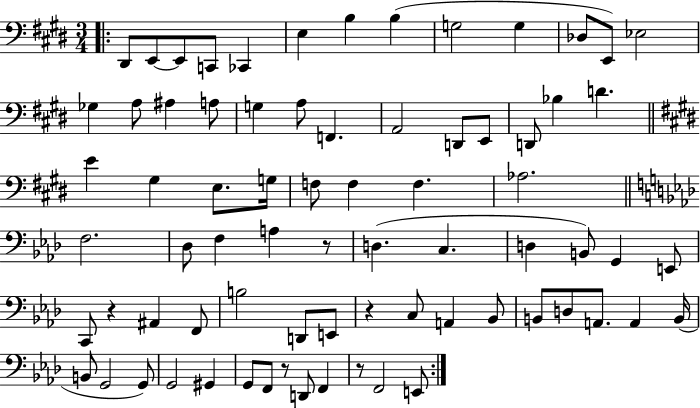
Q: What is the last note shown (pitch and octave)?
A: E2